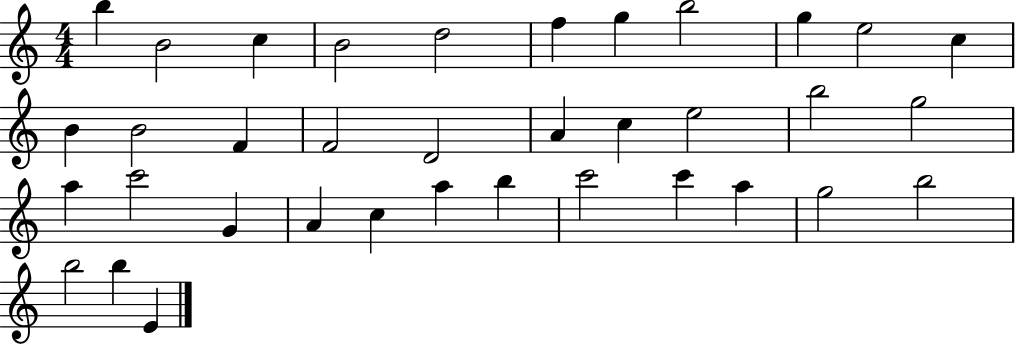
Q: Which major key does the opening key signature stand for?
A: C major